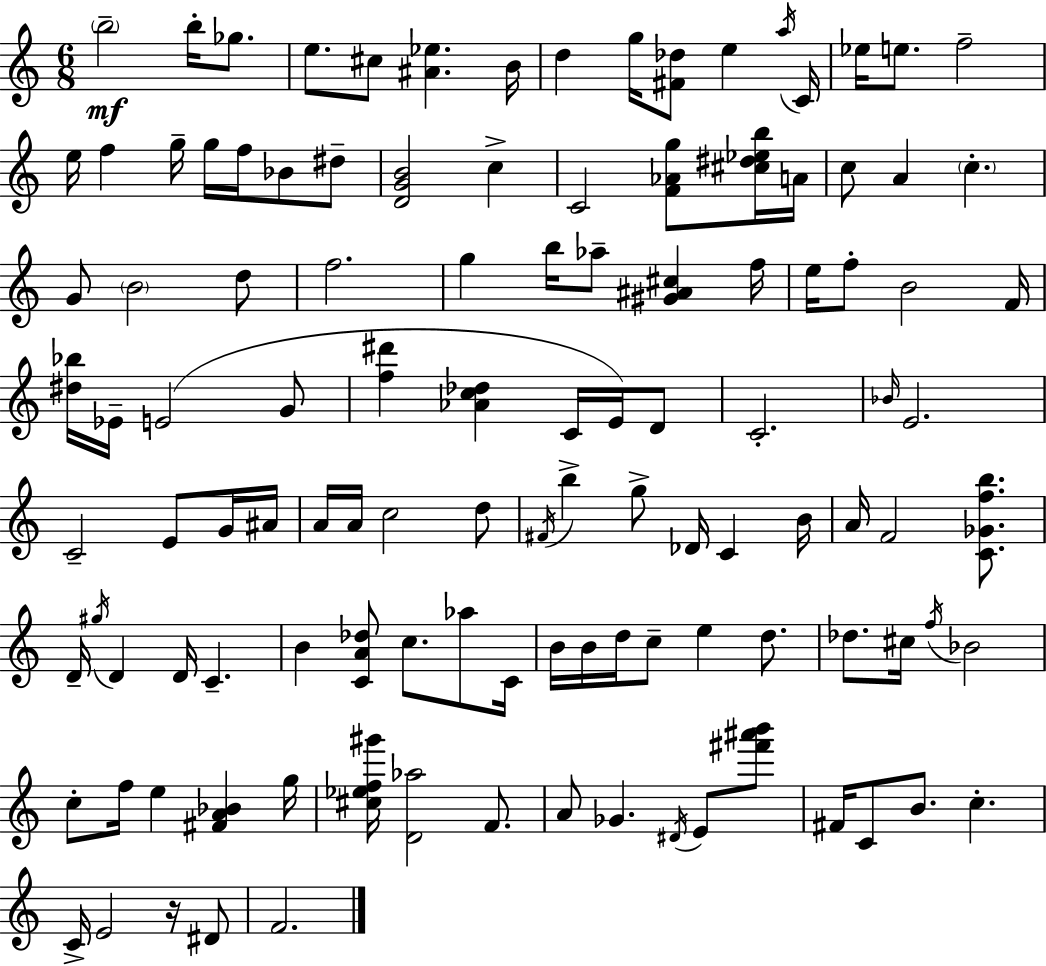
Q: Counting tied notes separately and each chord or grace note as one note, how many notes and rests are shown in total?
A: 116